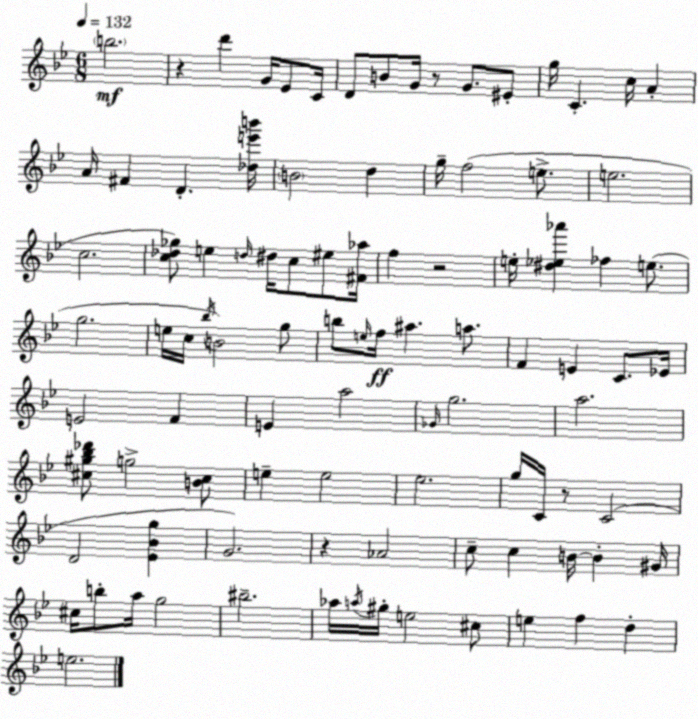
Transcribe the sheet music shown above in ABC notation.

X:1
T:
M:6/8
L:1/8
Q:1/4=132
K:Bb
!mf!=b6 | z2 d'2 G/2 E C/2 | D =B G/2 z G3/2 .^E | g/2 .C3 c/2 .A2 |
A/2 ^F2 .D3 [_d=e'=b']/2 | =B4 d2 | !tenuto!g/2 (f4 !accent!=e3/2 | =e6 |
c6 | [c_d_g]) =e2 {=d/2} ^d/2 c ^e [^F_a]/2 | f2 z4 | .=e/2 [^d_e_a']2 _f2 (=e3/2 |
g6 | =e/2 c/2 {/b/2} =B4) g | =b {=e/2} !ff!f/2 ^a3 =a3/2 | F2 =E2 C3/2 _E/2 |
=E4 F2 | =E2 a4 | {_G/2} =g6 | a6 |
[^c^gb_d'] !accent!=g4 [=B^c] | !tenuto!=e2 =e4 | e6 | g/2 C/2 z (C4 |
D4 [EBg]2 | G6) | z2 _A4 | !tenuto!c c2 =B/2- .=B2 ^G/2 |
^c/2 .=b a/2 g4 | !tenuto!^b6 | _a/2 {/=a/2} .^g/2 =e4 ^c | =e2 f2 .d2 |
=e6 |]